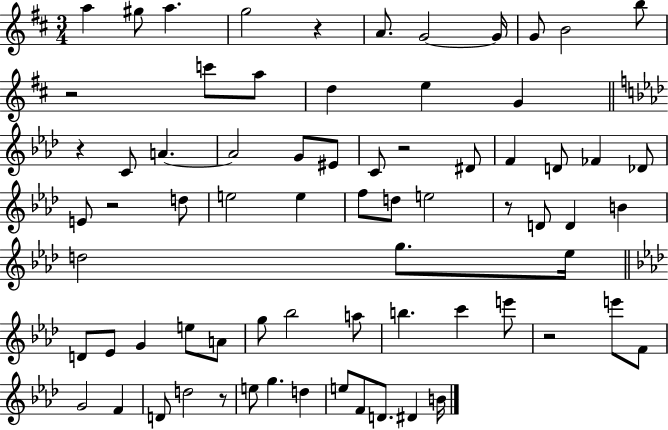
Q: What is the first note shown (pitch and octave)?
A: A5